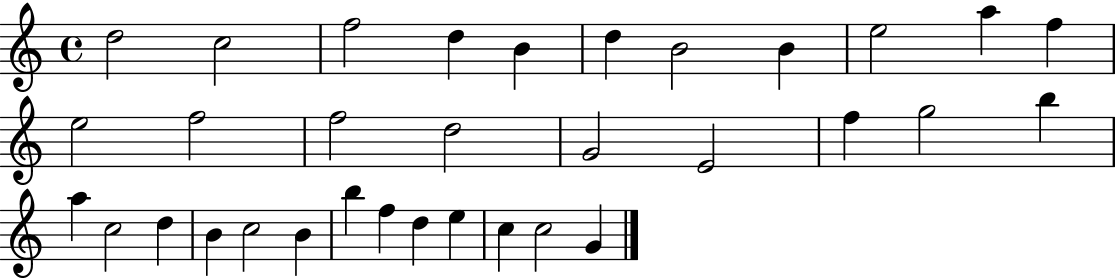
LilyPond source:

{
  \clef treble
  \time 4/4
  \defaultTimeSignature
  \key c \major
  d''2 c''2 | f''2 d''4 b'4 | d''4 b'2 b'4 | e''2 a''4 f''4 | \break e''2 f''2 | f''2 d''2 | g'2 e'2 | f''4 g''2 b''4 | \break a''4 c''2 d''4 | b'4 c''2 b'4 | b''4 f''4 d''4 e''4 | c''4 c''2 g'4 | \break \bar "|."
}